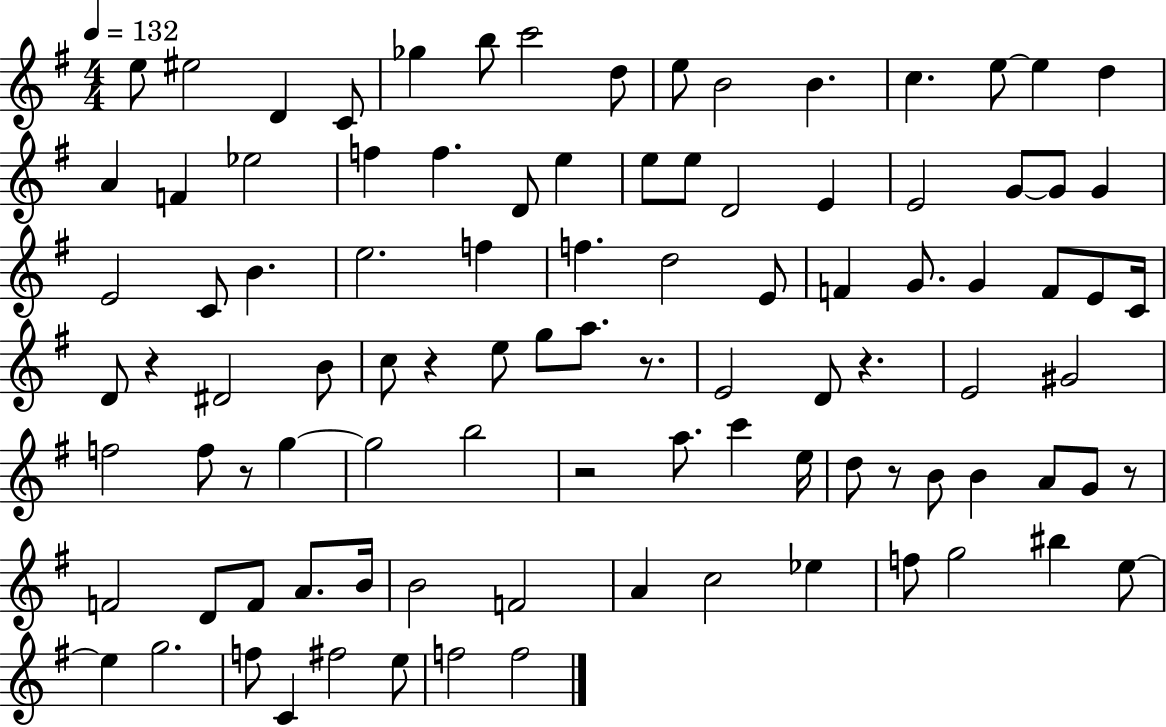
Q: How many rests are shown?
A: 8